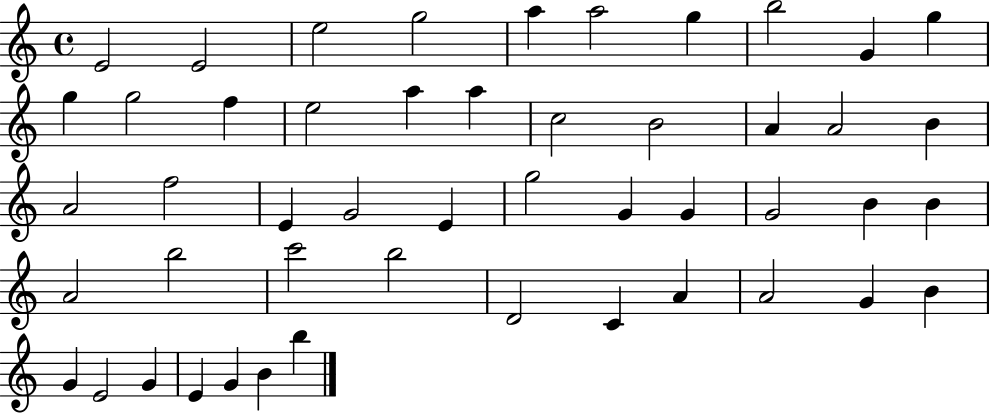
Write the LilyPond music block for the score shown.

{
  \clef treble
  \time 4/4
  \defaultTimeSignature
  \key c \major
  e'2 e'2 | e''2 g''2 | a''4 a''2 g''4 | b''2 g'4 g''4 | \break g''4 g''2 f''4 | e''2 a''4 a''4 | c''2 b'2 | a'4 a'2 b'4 | \break a'2 f''2 | e'4 g'2 e'4 | g''2 g'4 g'4 | g'2 b'4 b'4 | \break a'2 b''2 | c'''2 b''2 | d'2 c'4 a'4 | a'2 g'4 b'4 | \break g'4 e'2 g'4 | e'4 g'4 b'4 b''4 | \bar "|."
}